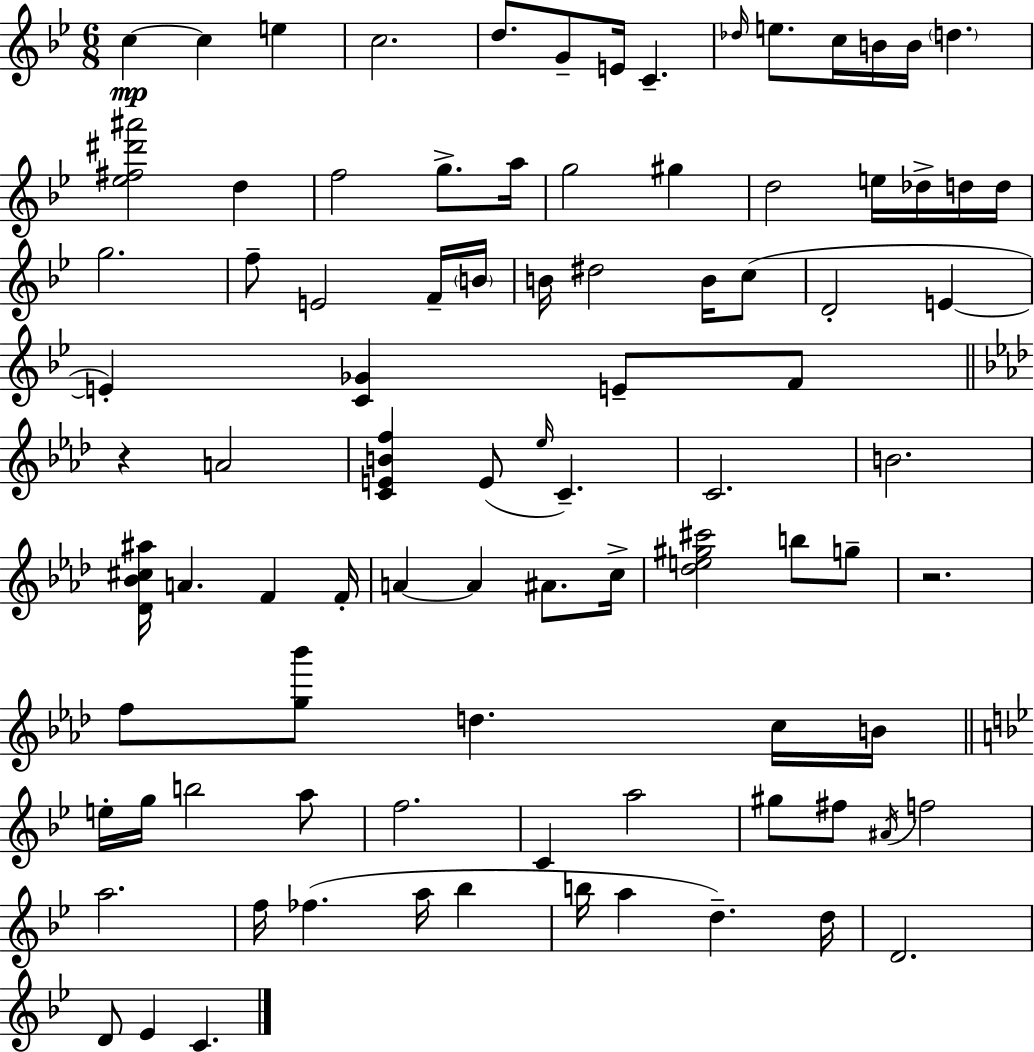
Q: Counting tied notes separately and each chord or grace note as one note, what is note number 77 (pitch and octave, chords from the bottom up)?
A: F5